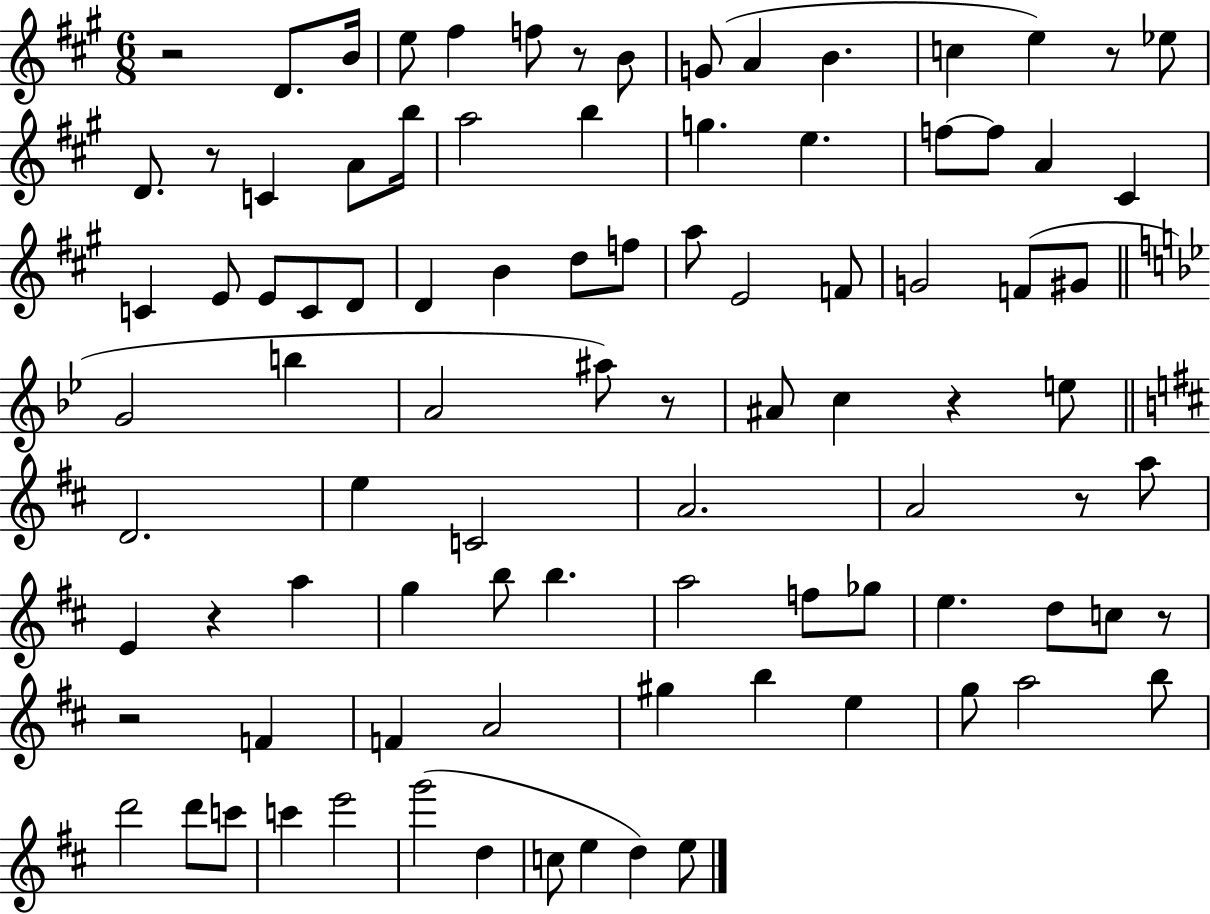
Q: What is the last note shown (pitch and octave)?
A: E5